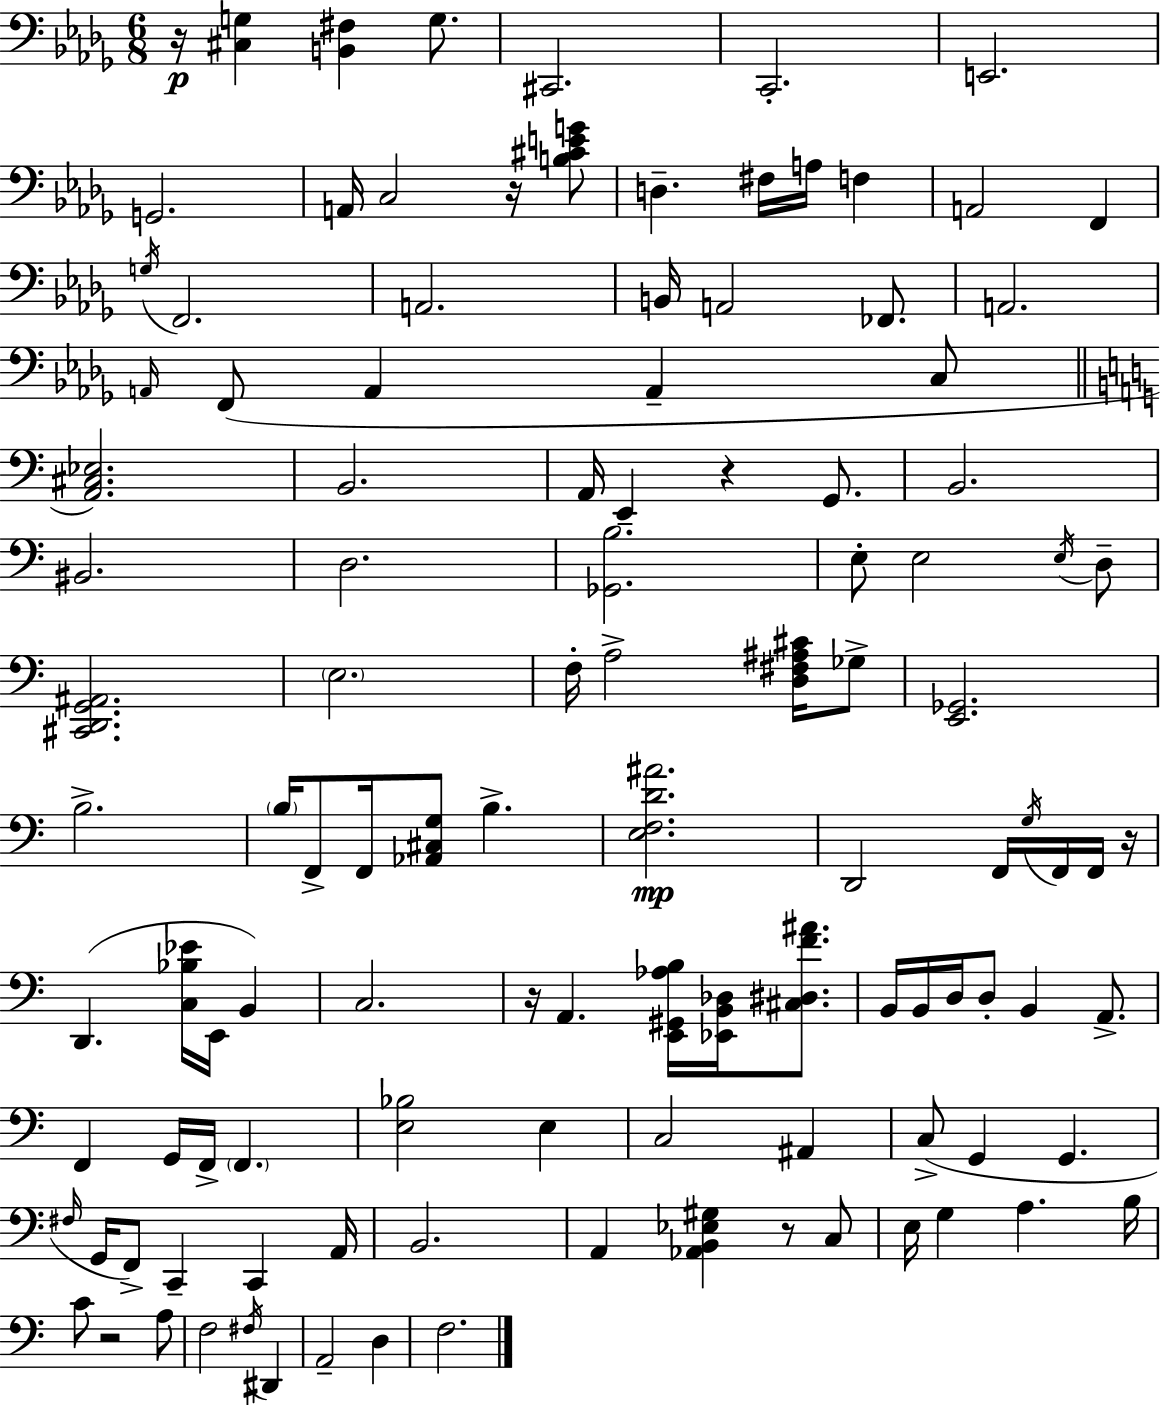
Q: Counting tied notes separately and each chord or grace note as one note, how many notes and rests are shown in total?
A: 115